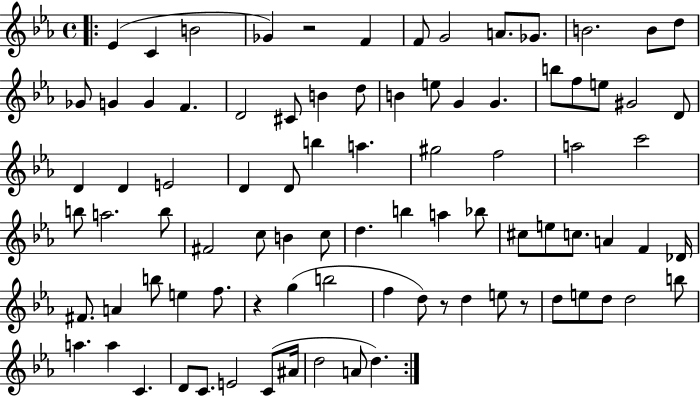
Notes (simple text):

Eb4/q C4/q B4/h Gb4/q R/h F4/q F4/e G4/h A4/e. Gb4/e. B4/h. B4/e D5/e Gb4/e G4/q G4/q F4/q. D4/h C#4/e B4/q D5/e B4/q E5/e G4/q G4/q. B5/e F5/e E5/e G#4/h D4/e D4/q D4/q E4/h D4/q D4/e B5/q A5/q. G#5/h F5/h A5/h C6/h B5/e A5/h. B5/e F#4/h C5/e B4/q C5/e D5/q. B5/q A5/q Bb5/e C#5/e E5/e C5/e. A4/q F4/q Db4/s F#4/e. A4/q B5/e E5/q F5/e. R/q G5/q B5/h F5/q D5/e R/e D5/q E5/e R/e D5/e E5/e D5/e D5/h B5/e A5/q. A5/q C4/q. D4/e C4/e. E4/h C4/e A#4/s D5/h A4/e D5/q.